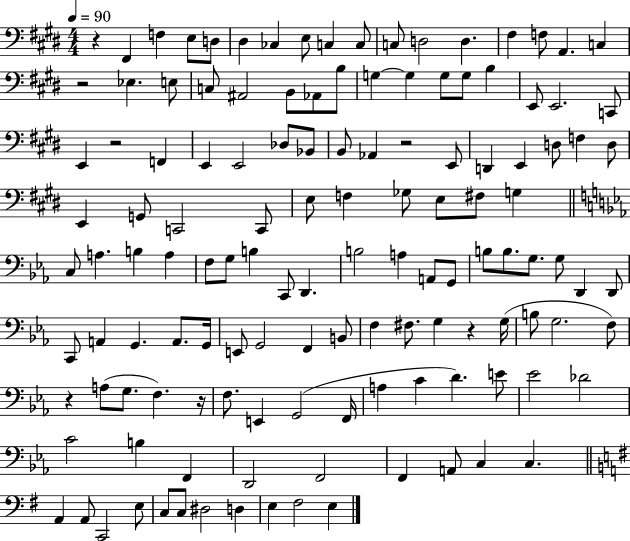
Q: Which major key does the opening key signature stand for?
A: E major